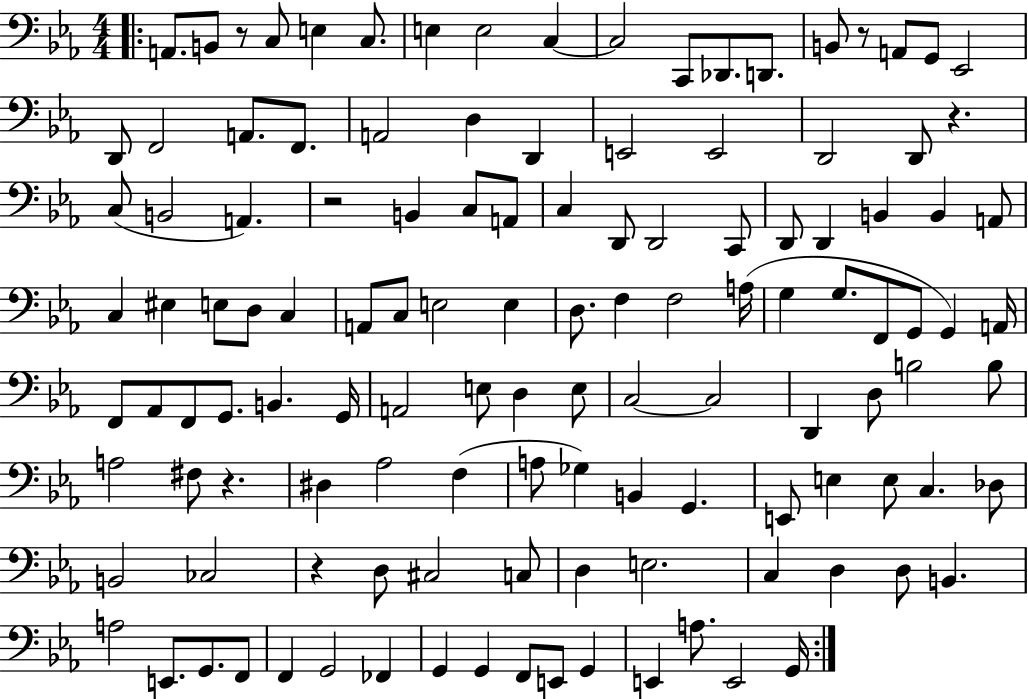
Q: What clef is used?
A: bass